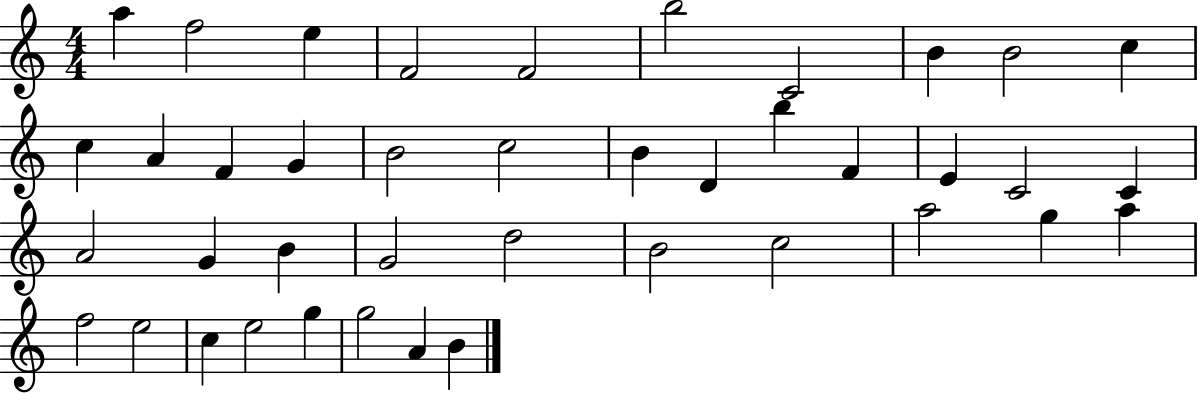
A5/q F5/h E5/q F4/h F4/h B5/h C4/h B4/q B4/h C5/q C5/q A4/q F4/q G4/q B4/h C5/h B4/q D4/q B5/q F4/q E4/q C4/h C4/q A4/h G4/q B4/q G4/h D5/h B4/h C5/h A5/h G5/q A5/q F5/h E5/h C5/q E5/h G5/q G5/h A4/q B4/q